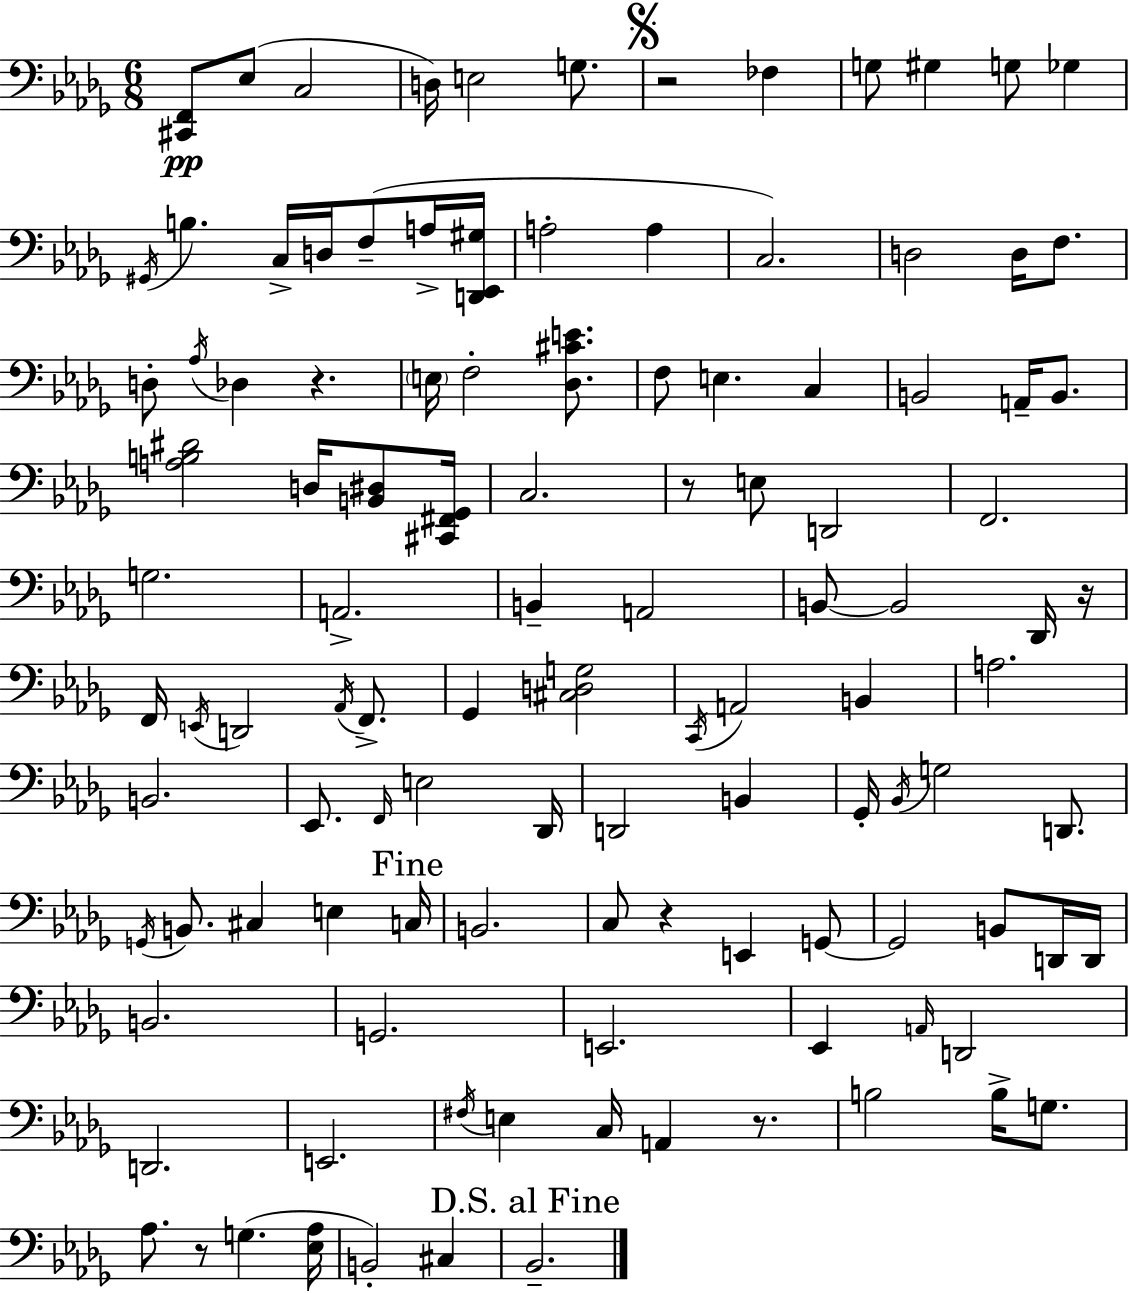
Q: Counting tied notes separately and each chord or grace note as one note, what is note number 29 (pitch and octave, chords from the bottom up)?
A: F3